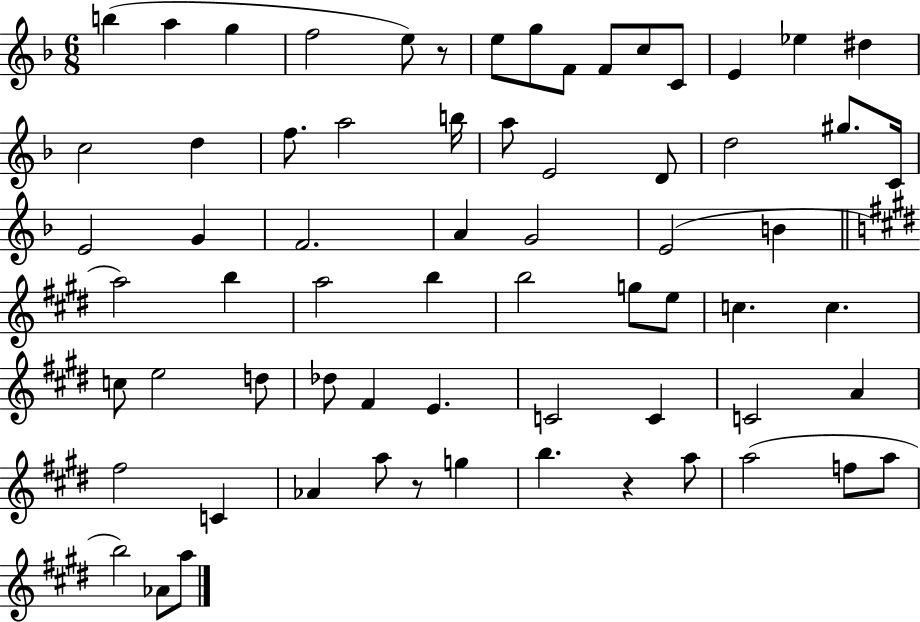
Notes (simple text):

B5/q A5/q G5/q F5/h E5/e R/e E5/e G5/e F4/e F4/e C5/e C4/e E4/q Eb5/q D#5/q C5/h D5/q F5/e. A5/h B5/s A5/e E4/h D4/e D5/h G#5/e. C4/s E4/h G4/q F4/h. A4/q G4/h E4/h B4/q A5/h B5/q A5/h B5/q B5/h G5/e E5/e C5/q. C5/q. C5/e E5/h D5/e Db5/e F#4/q E4/q. C4/h C4/q C4/h A4/q F#5/h C4/q Ab4/q A5/e R/e G5/q B5/q. R/q A5/e A5/h F5/e A5/e B5/h Ab4/e A5/e